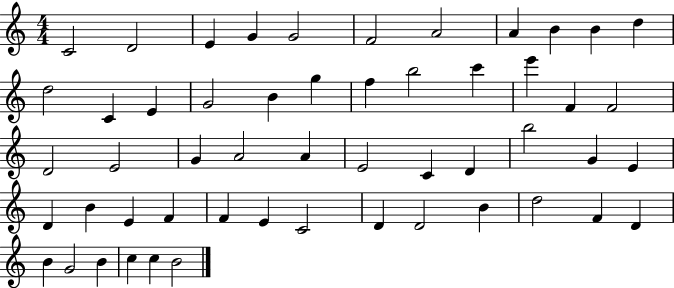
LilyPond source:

{
  \clef treble
  \numericTimeSignature
  \time 4/4
  \key c \major
  c'2 d'2 | e'4 g'4 g'2 | f'2 a'2 | a'4 b'4 b'4 d''4 | \break d''2 c'4 e'4 | g'2 b'4 g''4 | f''4 b''2 c'''4 | e'''4 f'4 f'2 | \break d'2 e'2 | g'4 a'2 a'4 | e'2 c'4 d'4 | b''2 g'4 e'4 | \break d'4 b'4 e'4 f'4 | f'4 e'4 c'2 | d'4 d'2 b'4 | d''2 f'4 d'4 | \break b'4 g'2 b'4 | c''4 c''4 b'2 | \bar "|."
}